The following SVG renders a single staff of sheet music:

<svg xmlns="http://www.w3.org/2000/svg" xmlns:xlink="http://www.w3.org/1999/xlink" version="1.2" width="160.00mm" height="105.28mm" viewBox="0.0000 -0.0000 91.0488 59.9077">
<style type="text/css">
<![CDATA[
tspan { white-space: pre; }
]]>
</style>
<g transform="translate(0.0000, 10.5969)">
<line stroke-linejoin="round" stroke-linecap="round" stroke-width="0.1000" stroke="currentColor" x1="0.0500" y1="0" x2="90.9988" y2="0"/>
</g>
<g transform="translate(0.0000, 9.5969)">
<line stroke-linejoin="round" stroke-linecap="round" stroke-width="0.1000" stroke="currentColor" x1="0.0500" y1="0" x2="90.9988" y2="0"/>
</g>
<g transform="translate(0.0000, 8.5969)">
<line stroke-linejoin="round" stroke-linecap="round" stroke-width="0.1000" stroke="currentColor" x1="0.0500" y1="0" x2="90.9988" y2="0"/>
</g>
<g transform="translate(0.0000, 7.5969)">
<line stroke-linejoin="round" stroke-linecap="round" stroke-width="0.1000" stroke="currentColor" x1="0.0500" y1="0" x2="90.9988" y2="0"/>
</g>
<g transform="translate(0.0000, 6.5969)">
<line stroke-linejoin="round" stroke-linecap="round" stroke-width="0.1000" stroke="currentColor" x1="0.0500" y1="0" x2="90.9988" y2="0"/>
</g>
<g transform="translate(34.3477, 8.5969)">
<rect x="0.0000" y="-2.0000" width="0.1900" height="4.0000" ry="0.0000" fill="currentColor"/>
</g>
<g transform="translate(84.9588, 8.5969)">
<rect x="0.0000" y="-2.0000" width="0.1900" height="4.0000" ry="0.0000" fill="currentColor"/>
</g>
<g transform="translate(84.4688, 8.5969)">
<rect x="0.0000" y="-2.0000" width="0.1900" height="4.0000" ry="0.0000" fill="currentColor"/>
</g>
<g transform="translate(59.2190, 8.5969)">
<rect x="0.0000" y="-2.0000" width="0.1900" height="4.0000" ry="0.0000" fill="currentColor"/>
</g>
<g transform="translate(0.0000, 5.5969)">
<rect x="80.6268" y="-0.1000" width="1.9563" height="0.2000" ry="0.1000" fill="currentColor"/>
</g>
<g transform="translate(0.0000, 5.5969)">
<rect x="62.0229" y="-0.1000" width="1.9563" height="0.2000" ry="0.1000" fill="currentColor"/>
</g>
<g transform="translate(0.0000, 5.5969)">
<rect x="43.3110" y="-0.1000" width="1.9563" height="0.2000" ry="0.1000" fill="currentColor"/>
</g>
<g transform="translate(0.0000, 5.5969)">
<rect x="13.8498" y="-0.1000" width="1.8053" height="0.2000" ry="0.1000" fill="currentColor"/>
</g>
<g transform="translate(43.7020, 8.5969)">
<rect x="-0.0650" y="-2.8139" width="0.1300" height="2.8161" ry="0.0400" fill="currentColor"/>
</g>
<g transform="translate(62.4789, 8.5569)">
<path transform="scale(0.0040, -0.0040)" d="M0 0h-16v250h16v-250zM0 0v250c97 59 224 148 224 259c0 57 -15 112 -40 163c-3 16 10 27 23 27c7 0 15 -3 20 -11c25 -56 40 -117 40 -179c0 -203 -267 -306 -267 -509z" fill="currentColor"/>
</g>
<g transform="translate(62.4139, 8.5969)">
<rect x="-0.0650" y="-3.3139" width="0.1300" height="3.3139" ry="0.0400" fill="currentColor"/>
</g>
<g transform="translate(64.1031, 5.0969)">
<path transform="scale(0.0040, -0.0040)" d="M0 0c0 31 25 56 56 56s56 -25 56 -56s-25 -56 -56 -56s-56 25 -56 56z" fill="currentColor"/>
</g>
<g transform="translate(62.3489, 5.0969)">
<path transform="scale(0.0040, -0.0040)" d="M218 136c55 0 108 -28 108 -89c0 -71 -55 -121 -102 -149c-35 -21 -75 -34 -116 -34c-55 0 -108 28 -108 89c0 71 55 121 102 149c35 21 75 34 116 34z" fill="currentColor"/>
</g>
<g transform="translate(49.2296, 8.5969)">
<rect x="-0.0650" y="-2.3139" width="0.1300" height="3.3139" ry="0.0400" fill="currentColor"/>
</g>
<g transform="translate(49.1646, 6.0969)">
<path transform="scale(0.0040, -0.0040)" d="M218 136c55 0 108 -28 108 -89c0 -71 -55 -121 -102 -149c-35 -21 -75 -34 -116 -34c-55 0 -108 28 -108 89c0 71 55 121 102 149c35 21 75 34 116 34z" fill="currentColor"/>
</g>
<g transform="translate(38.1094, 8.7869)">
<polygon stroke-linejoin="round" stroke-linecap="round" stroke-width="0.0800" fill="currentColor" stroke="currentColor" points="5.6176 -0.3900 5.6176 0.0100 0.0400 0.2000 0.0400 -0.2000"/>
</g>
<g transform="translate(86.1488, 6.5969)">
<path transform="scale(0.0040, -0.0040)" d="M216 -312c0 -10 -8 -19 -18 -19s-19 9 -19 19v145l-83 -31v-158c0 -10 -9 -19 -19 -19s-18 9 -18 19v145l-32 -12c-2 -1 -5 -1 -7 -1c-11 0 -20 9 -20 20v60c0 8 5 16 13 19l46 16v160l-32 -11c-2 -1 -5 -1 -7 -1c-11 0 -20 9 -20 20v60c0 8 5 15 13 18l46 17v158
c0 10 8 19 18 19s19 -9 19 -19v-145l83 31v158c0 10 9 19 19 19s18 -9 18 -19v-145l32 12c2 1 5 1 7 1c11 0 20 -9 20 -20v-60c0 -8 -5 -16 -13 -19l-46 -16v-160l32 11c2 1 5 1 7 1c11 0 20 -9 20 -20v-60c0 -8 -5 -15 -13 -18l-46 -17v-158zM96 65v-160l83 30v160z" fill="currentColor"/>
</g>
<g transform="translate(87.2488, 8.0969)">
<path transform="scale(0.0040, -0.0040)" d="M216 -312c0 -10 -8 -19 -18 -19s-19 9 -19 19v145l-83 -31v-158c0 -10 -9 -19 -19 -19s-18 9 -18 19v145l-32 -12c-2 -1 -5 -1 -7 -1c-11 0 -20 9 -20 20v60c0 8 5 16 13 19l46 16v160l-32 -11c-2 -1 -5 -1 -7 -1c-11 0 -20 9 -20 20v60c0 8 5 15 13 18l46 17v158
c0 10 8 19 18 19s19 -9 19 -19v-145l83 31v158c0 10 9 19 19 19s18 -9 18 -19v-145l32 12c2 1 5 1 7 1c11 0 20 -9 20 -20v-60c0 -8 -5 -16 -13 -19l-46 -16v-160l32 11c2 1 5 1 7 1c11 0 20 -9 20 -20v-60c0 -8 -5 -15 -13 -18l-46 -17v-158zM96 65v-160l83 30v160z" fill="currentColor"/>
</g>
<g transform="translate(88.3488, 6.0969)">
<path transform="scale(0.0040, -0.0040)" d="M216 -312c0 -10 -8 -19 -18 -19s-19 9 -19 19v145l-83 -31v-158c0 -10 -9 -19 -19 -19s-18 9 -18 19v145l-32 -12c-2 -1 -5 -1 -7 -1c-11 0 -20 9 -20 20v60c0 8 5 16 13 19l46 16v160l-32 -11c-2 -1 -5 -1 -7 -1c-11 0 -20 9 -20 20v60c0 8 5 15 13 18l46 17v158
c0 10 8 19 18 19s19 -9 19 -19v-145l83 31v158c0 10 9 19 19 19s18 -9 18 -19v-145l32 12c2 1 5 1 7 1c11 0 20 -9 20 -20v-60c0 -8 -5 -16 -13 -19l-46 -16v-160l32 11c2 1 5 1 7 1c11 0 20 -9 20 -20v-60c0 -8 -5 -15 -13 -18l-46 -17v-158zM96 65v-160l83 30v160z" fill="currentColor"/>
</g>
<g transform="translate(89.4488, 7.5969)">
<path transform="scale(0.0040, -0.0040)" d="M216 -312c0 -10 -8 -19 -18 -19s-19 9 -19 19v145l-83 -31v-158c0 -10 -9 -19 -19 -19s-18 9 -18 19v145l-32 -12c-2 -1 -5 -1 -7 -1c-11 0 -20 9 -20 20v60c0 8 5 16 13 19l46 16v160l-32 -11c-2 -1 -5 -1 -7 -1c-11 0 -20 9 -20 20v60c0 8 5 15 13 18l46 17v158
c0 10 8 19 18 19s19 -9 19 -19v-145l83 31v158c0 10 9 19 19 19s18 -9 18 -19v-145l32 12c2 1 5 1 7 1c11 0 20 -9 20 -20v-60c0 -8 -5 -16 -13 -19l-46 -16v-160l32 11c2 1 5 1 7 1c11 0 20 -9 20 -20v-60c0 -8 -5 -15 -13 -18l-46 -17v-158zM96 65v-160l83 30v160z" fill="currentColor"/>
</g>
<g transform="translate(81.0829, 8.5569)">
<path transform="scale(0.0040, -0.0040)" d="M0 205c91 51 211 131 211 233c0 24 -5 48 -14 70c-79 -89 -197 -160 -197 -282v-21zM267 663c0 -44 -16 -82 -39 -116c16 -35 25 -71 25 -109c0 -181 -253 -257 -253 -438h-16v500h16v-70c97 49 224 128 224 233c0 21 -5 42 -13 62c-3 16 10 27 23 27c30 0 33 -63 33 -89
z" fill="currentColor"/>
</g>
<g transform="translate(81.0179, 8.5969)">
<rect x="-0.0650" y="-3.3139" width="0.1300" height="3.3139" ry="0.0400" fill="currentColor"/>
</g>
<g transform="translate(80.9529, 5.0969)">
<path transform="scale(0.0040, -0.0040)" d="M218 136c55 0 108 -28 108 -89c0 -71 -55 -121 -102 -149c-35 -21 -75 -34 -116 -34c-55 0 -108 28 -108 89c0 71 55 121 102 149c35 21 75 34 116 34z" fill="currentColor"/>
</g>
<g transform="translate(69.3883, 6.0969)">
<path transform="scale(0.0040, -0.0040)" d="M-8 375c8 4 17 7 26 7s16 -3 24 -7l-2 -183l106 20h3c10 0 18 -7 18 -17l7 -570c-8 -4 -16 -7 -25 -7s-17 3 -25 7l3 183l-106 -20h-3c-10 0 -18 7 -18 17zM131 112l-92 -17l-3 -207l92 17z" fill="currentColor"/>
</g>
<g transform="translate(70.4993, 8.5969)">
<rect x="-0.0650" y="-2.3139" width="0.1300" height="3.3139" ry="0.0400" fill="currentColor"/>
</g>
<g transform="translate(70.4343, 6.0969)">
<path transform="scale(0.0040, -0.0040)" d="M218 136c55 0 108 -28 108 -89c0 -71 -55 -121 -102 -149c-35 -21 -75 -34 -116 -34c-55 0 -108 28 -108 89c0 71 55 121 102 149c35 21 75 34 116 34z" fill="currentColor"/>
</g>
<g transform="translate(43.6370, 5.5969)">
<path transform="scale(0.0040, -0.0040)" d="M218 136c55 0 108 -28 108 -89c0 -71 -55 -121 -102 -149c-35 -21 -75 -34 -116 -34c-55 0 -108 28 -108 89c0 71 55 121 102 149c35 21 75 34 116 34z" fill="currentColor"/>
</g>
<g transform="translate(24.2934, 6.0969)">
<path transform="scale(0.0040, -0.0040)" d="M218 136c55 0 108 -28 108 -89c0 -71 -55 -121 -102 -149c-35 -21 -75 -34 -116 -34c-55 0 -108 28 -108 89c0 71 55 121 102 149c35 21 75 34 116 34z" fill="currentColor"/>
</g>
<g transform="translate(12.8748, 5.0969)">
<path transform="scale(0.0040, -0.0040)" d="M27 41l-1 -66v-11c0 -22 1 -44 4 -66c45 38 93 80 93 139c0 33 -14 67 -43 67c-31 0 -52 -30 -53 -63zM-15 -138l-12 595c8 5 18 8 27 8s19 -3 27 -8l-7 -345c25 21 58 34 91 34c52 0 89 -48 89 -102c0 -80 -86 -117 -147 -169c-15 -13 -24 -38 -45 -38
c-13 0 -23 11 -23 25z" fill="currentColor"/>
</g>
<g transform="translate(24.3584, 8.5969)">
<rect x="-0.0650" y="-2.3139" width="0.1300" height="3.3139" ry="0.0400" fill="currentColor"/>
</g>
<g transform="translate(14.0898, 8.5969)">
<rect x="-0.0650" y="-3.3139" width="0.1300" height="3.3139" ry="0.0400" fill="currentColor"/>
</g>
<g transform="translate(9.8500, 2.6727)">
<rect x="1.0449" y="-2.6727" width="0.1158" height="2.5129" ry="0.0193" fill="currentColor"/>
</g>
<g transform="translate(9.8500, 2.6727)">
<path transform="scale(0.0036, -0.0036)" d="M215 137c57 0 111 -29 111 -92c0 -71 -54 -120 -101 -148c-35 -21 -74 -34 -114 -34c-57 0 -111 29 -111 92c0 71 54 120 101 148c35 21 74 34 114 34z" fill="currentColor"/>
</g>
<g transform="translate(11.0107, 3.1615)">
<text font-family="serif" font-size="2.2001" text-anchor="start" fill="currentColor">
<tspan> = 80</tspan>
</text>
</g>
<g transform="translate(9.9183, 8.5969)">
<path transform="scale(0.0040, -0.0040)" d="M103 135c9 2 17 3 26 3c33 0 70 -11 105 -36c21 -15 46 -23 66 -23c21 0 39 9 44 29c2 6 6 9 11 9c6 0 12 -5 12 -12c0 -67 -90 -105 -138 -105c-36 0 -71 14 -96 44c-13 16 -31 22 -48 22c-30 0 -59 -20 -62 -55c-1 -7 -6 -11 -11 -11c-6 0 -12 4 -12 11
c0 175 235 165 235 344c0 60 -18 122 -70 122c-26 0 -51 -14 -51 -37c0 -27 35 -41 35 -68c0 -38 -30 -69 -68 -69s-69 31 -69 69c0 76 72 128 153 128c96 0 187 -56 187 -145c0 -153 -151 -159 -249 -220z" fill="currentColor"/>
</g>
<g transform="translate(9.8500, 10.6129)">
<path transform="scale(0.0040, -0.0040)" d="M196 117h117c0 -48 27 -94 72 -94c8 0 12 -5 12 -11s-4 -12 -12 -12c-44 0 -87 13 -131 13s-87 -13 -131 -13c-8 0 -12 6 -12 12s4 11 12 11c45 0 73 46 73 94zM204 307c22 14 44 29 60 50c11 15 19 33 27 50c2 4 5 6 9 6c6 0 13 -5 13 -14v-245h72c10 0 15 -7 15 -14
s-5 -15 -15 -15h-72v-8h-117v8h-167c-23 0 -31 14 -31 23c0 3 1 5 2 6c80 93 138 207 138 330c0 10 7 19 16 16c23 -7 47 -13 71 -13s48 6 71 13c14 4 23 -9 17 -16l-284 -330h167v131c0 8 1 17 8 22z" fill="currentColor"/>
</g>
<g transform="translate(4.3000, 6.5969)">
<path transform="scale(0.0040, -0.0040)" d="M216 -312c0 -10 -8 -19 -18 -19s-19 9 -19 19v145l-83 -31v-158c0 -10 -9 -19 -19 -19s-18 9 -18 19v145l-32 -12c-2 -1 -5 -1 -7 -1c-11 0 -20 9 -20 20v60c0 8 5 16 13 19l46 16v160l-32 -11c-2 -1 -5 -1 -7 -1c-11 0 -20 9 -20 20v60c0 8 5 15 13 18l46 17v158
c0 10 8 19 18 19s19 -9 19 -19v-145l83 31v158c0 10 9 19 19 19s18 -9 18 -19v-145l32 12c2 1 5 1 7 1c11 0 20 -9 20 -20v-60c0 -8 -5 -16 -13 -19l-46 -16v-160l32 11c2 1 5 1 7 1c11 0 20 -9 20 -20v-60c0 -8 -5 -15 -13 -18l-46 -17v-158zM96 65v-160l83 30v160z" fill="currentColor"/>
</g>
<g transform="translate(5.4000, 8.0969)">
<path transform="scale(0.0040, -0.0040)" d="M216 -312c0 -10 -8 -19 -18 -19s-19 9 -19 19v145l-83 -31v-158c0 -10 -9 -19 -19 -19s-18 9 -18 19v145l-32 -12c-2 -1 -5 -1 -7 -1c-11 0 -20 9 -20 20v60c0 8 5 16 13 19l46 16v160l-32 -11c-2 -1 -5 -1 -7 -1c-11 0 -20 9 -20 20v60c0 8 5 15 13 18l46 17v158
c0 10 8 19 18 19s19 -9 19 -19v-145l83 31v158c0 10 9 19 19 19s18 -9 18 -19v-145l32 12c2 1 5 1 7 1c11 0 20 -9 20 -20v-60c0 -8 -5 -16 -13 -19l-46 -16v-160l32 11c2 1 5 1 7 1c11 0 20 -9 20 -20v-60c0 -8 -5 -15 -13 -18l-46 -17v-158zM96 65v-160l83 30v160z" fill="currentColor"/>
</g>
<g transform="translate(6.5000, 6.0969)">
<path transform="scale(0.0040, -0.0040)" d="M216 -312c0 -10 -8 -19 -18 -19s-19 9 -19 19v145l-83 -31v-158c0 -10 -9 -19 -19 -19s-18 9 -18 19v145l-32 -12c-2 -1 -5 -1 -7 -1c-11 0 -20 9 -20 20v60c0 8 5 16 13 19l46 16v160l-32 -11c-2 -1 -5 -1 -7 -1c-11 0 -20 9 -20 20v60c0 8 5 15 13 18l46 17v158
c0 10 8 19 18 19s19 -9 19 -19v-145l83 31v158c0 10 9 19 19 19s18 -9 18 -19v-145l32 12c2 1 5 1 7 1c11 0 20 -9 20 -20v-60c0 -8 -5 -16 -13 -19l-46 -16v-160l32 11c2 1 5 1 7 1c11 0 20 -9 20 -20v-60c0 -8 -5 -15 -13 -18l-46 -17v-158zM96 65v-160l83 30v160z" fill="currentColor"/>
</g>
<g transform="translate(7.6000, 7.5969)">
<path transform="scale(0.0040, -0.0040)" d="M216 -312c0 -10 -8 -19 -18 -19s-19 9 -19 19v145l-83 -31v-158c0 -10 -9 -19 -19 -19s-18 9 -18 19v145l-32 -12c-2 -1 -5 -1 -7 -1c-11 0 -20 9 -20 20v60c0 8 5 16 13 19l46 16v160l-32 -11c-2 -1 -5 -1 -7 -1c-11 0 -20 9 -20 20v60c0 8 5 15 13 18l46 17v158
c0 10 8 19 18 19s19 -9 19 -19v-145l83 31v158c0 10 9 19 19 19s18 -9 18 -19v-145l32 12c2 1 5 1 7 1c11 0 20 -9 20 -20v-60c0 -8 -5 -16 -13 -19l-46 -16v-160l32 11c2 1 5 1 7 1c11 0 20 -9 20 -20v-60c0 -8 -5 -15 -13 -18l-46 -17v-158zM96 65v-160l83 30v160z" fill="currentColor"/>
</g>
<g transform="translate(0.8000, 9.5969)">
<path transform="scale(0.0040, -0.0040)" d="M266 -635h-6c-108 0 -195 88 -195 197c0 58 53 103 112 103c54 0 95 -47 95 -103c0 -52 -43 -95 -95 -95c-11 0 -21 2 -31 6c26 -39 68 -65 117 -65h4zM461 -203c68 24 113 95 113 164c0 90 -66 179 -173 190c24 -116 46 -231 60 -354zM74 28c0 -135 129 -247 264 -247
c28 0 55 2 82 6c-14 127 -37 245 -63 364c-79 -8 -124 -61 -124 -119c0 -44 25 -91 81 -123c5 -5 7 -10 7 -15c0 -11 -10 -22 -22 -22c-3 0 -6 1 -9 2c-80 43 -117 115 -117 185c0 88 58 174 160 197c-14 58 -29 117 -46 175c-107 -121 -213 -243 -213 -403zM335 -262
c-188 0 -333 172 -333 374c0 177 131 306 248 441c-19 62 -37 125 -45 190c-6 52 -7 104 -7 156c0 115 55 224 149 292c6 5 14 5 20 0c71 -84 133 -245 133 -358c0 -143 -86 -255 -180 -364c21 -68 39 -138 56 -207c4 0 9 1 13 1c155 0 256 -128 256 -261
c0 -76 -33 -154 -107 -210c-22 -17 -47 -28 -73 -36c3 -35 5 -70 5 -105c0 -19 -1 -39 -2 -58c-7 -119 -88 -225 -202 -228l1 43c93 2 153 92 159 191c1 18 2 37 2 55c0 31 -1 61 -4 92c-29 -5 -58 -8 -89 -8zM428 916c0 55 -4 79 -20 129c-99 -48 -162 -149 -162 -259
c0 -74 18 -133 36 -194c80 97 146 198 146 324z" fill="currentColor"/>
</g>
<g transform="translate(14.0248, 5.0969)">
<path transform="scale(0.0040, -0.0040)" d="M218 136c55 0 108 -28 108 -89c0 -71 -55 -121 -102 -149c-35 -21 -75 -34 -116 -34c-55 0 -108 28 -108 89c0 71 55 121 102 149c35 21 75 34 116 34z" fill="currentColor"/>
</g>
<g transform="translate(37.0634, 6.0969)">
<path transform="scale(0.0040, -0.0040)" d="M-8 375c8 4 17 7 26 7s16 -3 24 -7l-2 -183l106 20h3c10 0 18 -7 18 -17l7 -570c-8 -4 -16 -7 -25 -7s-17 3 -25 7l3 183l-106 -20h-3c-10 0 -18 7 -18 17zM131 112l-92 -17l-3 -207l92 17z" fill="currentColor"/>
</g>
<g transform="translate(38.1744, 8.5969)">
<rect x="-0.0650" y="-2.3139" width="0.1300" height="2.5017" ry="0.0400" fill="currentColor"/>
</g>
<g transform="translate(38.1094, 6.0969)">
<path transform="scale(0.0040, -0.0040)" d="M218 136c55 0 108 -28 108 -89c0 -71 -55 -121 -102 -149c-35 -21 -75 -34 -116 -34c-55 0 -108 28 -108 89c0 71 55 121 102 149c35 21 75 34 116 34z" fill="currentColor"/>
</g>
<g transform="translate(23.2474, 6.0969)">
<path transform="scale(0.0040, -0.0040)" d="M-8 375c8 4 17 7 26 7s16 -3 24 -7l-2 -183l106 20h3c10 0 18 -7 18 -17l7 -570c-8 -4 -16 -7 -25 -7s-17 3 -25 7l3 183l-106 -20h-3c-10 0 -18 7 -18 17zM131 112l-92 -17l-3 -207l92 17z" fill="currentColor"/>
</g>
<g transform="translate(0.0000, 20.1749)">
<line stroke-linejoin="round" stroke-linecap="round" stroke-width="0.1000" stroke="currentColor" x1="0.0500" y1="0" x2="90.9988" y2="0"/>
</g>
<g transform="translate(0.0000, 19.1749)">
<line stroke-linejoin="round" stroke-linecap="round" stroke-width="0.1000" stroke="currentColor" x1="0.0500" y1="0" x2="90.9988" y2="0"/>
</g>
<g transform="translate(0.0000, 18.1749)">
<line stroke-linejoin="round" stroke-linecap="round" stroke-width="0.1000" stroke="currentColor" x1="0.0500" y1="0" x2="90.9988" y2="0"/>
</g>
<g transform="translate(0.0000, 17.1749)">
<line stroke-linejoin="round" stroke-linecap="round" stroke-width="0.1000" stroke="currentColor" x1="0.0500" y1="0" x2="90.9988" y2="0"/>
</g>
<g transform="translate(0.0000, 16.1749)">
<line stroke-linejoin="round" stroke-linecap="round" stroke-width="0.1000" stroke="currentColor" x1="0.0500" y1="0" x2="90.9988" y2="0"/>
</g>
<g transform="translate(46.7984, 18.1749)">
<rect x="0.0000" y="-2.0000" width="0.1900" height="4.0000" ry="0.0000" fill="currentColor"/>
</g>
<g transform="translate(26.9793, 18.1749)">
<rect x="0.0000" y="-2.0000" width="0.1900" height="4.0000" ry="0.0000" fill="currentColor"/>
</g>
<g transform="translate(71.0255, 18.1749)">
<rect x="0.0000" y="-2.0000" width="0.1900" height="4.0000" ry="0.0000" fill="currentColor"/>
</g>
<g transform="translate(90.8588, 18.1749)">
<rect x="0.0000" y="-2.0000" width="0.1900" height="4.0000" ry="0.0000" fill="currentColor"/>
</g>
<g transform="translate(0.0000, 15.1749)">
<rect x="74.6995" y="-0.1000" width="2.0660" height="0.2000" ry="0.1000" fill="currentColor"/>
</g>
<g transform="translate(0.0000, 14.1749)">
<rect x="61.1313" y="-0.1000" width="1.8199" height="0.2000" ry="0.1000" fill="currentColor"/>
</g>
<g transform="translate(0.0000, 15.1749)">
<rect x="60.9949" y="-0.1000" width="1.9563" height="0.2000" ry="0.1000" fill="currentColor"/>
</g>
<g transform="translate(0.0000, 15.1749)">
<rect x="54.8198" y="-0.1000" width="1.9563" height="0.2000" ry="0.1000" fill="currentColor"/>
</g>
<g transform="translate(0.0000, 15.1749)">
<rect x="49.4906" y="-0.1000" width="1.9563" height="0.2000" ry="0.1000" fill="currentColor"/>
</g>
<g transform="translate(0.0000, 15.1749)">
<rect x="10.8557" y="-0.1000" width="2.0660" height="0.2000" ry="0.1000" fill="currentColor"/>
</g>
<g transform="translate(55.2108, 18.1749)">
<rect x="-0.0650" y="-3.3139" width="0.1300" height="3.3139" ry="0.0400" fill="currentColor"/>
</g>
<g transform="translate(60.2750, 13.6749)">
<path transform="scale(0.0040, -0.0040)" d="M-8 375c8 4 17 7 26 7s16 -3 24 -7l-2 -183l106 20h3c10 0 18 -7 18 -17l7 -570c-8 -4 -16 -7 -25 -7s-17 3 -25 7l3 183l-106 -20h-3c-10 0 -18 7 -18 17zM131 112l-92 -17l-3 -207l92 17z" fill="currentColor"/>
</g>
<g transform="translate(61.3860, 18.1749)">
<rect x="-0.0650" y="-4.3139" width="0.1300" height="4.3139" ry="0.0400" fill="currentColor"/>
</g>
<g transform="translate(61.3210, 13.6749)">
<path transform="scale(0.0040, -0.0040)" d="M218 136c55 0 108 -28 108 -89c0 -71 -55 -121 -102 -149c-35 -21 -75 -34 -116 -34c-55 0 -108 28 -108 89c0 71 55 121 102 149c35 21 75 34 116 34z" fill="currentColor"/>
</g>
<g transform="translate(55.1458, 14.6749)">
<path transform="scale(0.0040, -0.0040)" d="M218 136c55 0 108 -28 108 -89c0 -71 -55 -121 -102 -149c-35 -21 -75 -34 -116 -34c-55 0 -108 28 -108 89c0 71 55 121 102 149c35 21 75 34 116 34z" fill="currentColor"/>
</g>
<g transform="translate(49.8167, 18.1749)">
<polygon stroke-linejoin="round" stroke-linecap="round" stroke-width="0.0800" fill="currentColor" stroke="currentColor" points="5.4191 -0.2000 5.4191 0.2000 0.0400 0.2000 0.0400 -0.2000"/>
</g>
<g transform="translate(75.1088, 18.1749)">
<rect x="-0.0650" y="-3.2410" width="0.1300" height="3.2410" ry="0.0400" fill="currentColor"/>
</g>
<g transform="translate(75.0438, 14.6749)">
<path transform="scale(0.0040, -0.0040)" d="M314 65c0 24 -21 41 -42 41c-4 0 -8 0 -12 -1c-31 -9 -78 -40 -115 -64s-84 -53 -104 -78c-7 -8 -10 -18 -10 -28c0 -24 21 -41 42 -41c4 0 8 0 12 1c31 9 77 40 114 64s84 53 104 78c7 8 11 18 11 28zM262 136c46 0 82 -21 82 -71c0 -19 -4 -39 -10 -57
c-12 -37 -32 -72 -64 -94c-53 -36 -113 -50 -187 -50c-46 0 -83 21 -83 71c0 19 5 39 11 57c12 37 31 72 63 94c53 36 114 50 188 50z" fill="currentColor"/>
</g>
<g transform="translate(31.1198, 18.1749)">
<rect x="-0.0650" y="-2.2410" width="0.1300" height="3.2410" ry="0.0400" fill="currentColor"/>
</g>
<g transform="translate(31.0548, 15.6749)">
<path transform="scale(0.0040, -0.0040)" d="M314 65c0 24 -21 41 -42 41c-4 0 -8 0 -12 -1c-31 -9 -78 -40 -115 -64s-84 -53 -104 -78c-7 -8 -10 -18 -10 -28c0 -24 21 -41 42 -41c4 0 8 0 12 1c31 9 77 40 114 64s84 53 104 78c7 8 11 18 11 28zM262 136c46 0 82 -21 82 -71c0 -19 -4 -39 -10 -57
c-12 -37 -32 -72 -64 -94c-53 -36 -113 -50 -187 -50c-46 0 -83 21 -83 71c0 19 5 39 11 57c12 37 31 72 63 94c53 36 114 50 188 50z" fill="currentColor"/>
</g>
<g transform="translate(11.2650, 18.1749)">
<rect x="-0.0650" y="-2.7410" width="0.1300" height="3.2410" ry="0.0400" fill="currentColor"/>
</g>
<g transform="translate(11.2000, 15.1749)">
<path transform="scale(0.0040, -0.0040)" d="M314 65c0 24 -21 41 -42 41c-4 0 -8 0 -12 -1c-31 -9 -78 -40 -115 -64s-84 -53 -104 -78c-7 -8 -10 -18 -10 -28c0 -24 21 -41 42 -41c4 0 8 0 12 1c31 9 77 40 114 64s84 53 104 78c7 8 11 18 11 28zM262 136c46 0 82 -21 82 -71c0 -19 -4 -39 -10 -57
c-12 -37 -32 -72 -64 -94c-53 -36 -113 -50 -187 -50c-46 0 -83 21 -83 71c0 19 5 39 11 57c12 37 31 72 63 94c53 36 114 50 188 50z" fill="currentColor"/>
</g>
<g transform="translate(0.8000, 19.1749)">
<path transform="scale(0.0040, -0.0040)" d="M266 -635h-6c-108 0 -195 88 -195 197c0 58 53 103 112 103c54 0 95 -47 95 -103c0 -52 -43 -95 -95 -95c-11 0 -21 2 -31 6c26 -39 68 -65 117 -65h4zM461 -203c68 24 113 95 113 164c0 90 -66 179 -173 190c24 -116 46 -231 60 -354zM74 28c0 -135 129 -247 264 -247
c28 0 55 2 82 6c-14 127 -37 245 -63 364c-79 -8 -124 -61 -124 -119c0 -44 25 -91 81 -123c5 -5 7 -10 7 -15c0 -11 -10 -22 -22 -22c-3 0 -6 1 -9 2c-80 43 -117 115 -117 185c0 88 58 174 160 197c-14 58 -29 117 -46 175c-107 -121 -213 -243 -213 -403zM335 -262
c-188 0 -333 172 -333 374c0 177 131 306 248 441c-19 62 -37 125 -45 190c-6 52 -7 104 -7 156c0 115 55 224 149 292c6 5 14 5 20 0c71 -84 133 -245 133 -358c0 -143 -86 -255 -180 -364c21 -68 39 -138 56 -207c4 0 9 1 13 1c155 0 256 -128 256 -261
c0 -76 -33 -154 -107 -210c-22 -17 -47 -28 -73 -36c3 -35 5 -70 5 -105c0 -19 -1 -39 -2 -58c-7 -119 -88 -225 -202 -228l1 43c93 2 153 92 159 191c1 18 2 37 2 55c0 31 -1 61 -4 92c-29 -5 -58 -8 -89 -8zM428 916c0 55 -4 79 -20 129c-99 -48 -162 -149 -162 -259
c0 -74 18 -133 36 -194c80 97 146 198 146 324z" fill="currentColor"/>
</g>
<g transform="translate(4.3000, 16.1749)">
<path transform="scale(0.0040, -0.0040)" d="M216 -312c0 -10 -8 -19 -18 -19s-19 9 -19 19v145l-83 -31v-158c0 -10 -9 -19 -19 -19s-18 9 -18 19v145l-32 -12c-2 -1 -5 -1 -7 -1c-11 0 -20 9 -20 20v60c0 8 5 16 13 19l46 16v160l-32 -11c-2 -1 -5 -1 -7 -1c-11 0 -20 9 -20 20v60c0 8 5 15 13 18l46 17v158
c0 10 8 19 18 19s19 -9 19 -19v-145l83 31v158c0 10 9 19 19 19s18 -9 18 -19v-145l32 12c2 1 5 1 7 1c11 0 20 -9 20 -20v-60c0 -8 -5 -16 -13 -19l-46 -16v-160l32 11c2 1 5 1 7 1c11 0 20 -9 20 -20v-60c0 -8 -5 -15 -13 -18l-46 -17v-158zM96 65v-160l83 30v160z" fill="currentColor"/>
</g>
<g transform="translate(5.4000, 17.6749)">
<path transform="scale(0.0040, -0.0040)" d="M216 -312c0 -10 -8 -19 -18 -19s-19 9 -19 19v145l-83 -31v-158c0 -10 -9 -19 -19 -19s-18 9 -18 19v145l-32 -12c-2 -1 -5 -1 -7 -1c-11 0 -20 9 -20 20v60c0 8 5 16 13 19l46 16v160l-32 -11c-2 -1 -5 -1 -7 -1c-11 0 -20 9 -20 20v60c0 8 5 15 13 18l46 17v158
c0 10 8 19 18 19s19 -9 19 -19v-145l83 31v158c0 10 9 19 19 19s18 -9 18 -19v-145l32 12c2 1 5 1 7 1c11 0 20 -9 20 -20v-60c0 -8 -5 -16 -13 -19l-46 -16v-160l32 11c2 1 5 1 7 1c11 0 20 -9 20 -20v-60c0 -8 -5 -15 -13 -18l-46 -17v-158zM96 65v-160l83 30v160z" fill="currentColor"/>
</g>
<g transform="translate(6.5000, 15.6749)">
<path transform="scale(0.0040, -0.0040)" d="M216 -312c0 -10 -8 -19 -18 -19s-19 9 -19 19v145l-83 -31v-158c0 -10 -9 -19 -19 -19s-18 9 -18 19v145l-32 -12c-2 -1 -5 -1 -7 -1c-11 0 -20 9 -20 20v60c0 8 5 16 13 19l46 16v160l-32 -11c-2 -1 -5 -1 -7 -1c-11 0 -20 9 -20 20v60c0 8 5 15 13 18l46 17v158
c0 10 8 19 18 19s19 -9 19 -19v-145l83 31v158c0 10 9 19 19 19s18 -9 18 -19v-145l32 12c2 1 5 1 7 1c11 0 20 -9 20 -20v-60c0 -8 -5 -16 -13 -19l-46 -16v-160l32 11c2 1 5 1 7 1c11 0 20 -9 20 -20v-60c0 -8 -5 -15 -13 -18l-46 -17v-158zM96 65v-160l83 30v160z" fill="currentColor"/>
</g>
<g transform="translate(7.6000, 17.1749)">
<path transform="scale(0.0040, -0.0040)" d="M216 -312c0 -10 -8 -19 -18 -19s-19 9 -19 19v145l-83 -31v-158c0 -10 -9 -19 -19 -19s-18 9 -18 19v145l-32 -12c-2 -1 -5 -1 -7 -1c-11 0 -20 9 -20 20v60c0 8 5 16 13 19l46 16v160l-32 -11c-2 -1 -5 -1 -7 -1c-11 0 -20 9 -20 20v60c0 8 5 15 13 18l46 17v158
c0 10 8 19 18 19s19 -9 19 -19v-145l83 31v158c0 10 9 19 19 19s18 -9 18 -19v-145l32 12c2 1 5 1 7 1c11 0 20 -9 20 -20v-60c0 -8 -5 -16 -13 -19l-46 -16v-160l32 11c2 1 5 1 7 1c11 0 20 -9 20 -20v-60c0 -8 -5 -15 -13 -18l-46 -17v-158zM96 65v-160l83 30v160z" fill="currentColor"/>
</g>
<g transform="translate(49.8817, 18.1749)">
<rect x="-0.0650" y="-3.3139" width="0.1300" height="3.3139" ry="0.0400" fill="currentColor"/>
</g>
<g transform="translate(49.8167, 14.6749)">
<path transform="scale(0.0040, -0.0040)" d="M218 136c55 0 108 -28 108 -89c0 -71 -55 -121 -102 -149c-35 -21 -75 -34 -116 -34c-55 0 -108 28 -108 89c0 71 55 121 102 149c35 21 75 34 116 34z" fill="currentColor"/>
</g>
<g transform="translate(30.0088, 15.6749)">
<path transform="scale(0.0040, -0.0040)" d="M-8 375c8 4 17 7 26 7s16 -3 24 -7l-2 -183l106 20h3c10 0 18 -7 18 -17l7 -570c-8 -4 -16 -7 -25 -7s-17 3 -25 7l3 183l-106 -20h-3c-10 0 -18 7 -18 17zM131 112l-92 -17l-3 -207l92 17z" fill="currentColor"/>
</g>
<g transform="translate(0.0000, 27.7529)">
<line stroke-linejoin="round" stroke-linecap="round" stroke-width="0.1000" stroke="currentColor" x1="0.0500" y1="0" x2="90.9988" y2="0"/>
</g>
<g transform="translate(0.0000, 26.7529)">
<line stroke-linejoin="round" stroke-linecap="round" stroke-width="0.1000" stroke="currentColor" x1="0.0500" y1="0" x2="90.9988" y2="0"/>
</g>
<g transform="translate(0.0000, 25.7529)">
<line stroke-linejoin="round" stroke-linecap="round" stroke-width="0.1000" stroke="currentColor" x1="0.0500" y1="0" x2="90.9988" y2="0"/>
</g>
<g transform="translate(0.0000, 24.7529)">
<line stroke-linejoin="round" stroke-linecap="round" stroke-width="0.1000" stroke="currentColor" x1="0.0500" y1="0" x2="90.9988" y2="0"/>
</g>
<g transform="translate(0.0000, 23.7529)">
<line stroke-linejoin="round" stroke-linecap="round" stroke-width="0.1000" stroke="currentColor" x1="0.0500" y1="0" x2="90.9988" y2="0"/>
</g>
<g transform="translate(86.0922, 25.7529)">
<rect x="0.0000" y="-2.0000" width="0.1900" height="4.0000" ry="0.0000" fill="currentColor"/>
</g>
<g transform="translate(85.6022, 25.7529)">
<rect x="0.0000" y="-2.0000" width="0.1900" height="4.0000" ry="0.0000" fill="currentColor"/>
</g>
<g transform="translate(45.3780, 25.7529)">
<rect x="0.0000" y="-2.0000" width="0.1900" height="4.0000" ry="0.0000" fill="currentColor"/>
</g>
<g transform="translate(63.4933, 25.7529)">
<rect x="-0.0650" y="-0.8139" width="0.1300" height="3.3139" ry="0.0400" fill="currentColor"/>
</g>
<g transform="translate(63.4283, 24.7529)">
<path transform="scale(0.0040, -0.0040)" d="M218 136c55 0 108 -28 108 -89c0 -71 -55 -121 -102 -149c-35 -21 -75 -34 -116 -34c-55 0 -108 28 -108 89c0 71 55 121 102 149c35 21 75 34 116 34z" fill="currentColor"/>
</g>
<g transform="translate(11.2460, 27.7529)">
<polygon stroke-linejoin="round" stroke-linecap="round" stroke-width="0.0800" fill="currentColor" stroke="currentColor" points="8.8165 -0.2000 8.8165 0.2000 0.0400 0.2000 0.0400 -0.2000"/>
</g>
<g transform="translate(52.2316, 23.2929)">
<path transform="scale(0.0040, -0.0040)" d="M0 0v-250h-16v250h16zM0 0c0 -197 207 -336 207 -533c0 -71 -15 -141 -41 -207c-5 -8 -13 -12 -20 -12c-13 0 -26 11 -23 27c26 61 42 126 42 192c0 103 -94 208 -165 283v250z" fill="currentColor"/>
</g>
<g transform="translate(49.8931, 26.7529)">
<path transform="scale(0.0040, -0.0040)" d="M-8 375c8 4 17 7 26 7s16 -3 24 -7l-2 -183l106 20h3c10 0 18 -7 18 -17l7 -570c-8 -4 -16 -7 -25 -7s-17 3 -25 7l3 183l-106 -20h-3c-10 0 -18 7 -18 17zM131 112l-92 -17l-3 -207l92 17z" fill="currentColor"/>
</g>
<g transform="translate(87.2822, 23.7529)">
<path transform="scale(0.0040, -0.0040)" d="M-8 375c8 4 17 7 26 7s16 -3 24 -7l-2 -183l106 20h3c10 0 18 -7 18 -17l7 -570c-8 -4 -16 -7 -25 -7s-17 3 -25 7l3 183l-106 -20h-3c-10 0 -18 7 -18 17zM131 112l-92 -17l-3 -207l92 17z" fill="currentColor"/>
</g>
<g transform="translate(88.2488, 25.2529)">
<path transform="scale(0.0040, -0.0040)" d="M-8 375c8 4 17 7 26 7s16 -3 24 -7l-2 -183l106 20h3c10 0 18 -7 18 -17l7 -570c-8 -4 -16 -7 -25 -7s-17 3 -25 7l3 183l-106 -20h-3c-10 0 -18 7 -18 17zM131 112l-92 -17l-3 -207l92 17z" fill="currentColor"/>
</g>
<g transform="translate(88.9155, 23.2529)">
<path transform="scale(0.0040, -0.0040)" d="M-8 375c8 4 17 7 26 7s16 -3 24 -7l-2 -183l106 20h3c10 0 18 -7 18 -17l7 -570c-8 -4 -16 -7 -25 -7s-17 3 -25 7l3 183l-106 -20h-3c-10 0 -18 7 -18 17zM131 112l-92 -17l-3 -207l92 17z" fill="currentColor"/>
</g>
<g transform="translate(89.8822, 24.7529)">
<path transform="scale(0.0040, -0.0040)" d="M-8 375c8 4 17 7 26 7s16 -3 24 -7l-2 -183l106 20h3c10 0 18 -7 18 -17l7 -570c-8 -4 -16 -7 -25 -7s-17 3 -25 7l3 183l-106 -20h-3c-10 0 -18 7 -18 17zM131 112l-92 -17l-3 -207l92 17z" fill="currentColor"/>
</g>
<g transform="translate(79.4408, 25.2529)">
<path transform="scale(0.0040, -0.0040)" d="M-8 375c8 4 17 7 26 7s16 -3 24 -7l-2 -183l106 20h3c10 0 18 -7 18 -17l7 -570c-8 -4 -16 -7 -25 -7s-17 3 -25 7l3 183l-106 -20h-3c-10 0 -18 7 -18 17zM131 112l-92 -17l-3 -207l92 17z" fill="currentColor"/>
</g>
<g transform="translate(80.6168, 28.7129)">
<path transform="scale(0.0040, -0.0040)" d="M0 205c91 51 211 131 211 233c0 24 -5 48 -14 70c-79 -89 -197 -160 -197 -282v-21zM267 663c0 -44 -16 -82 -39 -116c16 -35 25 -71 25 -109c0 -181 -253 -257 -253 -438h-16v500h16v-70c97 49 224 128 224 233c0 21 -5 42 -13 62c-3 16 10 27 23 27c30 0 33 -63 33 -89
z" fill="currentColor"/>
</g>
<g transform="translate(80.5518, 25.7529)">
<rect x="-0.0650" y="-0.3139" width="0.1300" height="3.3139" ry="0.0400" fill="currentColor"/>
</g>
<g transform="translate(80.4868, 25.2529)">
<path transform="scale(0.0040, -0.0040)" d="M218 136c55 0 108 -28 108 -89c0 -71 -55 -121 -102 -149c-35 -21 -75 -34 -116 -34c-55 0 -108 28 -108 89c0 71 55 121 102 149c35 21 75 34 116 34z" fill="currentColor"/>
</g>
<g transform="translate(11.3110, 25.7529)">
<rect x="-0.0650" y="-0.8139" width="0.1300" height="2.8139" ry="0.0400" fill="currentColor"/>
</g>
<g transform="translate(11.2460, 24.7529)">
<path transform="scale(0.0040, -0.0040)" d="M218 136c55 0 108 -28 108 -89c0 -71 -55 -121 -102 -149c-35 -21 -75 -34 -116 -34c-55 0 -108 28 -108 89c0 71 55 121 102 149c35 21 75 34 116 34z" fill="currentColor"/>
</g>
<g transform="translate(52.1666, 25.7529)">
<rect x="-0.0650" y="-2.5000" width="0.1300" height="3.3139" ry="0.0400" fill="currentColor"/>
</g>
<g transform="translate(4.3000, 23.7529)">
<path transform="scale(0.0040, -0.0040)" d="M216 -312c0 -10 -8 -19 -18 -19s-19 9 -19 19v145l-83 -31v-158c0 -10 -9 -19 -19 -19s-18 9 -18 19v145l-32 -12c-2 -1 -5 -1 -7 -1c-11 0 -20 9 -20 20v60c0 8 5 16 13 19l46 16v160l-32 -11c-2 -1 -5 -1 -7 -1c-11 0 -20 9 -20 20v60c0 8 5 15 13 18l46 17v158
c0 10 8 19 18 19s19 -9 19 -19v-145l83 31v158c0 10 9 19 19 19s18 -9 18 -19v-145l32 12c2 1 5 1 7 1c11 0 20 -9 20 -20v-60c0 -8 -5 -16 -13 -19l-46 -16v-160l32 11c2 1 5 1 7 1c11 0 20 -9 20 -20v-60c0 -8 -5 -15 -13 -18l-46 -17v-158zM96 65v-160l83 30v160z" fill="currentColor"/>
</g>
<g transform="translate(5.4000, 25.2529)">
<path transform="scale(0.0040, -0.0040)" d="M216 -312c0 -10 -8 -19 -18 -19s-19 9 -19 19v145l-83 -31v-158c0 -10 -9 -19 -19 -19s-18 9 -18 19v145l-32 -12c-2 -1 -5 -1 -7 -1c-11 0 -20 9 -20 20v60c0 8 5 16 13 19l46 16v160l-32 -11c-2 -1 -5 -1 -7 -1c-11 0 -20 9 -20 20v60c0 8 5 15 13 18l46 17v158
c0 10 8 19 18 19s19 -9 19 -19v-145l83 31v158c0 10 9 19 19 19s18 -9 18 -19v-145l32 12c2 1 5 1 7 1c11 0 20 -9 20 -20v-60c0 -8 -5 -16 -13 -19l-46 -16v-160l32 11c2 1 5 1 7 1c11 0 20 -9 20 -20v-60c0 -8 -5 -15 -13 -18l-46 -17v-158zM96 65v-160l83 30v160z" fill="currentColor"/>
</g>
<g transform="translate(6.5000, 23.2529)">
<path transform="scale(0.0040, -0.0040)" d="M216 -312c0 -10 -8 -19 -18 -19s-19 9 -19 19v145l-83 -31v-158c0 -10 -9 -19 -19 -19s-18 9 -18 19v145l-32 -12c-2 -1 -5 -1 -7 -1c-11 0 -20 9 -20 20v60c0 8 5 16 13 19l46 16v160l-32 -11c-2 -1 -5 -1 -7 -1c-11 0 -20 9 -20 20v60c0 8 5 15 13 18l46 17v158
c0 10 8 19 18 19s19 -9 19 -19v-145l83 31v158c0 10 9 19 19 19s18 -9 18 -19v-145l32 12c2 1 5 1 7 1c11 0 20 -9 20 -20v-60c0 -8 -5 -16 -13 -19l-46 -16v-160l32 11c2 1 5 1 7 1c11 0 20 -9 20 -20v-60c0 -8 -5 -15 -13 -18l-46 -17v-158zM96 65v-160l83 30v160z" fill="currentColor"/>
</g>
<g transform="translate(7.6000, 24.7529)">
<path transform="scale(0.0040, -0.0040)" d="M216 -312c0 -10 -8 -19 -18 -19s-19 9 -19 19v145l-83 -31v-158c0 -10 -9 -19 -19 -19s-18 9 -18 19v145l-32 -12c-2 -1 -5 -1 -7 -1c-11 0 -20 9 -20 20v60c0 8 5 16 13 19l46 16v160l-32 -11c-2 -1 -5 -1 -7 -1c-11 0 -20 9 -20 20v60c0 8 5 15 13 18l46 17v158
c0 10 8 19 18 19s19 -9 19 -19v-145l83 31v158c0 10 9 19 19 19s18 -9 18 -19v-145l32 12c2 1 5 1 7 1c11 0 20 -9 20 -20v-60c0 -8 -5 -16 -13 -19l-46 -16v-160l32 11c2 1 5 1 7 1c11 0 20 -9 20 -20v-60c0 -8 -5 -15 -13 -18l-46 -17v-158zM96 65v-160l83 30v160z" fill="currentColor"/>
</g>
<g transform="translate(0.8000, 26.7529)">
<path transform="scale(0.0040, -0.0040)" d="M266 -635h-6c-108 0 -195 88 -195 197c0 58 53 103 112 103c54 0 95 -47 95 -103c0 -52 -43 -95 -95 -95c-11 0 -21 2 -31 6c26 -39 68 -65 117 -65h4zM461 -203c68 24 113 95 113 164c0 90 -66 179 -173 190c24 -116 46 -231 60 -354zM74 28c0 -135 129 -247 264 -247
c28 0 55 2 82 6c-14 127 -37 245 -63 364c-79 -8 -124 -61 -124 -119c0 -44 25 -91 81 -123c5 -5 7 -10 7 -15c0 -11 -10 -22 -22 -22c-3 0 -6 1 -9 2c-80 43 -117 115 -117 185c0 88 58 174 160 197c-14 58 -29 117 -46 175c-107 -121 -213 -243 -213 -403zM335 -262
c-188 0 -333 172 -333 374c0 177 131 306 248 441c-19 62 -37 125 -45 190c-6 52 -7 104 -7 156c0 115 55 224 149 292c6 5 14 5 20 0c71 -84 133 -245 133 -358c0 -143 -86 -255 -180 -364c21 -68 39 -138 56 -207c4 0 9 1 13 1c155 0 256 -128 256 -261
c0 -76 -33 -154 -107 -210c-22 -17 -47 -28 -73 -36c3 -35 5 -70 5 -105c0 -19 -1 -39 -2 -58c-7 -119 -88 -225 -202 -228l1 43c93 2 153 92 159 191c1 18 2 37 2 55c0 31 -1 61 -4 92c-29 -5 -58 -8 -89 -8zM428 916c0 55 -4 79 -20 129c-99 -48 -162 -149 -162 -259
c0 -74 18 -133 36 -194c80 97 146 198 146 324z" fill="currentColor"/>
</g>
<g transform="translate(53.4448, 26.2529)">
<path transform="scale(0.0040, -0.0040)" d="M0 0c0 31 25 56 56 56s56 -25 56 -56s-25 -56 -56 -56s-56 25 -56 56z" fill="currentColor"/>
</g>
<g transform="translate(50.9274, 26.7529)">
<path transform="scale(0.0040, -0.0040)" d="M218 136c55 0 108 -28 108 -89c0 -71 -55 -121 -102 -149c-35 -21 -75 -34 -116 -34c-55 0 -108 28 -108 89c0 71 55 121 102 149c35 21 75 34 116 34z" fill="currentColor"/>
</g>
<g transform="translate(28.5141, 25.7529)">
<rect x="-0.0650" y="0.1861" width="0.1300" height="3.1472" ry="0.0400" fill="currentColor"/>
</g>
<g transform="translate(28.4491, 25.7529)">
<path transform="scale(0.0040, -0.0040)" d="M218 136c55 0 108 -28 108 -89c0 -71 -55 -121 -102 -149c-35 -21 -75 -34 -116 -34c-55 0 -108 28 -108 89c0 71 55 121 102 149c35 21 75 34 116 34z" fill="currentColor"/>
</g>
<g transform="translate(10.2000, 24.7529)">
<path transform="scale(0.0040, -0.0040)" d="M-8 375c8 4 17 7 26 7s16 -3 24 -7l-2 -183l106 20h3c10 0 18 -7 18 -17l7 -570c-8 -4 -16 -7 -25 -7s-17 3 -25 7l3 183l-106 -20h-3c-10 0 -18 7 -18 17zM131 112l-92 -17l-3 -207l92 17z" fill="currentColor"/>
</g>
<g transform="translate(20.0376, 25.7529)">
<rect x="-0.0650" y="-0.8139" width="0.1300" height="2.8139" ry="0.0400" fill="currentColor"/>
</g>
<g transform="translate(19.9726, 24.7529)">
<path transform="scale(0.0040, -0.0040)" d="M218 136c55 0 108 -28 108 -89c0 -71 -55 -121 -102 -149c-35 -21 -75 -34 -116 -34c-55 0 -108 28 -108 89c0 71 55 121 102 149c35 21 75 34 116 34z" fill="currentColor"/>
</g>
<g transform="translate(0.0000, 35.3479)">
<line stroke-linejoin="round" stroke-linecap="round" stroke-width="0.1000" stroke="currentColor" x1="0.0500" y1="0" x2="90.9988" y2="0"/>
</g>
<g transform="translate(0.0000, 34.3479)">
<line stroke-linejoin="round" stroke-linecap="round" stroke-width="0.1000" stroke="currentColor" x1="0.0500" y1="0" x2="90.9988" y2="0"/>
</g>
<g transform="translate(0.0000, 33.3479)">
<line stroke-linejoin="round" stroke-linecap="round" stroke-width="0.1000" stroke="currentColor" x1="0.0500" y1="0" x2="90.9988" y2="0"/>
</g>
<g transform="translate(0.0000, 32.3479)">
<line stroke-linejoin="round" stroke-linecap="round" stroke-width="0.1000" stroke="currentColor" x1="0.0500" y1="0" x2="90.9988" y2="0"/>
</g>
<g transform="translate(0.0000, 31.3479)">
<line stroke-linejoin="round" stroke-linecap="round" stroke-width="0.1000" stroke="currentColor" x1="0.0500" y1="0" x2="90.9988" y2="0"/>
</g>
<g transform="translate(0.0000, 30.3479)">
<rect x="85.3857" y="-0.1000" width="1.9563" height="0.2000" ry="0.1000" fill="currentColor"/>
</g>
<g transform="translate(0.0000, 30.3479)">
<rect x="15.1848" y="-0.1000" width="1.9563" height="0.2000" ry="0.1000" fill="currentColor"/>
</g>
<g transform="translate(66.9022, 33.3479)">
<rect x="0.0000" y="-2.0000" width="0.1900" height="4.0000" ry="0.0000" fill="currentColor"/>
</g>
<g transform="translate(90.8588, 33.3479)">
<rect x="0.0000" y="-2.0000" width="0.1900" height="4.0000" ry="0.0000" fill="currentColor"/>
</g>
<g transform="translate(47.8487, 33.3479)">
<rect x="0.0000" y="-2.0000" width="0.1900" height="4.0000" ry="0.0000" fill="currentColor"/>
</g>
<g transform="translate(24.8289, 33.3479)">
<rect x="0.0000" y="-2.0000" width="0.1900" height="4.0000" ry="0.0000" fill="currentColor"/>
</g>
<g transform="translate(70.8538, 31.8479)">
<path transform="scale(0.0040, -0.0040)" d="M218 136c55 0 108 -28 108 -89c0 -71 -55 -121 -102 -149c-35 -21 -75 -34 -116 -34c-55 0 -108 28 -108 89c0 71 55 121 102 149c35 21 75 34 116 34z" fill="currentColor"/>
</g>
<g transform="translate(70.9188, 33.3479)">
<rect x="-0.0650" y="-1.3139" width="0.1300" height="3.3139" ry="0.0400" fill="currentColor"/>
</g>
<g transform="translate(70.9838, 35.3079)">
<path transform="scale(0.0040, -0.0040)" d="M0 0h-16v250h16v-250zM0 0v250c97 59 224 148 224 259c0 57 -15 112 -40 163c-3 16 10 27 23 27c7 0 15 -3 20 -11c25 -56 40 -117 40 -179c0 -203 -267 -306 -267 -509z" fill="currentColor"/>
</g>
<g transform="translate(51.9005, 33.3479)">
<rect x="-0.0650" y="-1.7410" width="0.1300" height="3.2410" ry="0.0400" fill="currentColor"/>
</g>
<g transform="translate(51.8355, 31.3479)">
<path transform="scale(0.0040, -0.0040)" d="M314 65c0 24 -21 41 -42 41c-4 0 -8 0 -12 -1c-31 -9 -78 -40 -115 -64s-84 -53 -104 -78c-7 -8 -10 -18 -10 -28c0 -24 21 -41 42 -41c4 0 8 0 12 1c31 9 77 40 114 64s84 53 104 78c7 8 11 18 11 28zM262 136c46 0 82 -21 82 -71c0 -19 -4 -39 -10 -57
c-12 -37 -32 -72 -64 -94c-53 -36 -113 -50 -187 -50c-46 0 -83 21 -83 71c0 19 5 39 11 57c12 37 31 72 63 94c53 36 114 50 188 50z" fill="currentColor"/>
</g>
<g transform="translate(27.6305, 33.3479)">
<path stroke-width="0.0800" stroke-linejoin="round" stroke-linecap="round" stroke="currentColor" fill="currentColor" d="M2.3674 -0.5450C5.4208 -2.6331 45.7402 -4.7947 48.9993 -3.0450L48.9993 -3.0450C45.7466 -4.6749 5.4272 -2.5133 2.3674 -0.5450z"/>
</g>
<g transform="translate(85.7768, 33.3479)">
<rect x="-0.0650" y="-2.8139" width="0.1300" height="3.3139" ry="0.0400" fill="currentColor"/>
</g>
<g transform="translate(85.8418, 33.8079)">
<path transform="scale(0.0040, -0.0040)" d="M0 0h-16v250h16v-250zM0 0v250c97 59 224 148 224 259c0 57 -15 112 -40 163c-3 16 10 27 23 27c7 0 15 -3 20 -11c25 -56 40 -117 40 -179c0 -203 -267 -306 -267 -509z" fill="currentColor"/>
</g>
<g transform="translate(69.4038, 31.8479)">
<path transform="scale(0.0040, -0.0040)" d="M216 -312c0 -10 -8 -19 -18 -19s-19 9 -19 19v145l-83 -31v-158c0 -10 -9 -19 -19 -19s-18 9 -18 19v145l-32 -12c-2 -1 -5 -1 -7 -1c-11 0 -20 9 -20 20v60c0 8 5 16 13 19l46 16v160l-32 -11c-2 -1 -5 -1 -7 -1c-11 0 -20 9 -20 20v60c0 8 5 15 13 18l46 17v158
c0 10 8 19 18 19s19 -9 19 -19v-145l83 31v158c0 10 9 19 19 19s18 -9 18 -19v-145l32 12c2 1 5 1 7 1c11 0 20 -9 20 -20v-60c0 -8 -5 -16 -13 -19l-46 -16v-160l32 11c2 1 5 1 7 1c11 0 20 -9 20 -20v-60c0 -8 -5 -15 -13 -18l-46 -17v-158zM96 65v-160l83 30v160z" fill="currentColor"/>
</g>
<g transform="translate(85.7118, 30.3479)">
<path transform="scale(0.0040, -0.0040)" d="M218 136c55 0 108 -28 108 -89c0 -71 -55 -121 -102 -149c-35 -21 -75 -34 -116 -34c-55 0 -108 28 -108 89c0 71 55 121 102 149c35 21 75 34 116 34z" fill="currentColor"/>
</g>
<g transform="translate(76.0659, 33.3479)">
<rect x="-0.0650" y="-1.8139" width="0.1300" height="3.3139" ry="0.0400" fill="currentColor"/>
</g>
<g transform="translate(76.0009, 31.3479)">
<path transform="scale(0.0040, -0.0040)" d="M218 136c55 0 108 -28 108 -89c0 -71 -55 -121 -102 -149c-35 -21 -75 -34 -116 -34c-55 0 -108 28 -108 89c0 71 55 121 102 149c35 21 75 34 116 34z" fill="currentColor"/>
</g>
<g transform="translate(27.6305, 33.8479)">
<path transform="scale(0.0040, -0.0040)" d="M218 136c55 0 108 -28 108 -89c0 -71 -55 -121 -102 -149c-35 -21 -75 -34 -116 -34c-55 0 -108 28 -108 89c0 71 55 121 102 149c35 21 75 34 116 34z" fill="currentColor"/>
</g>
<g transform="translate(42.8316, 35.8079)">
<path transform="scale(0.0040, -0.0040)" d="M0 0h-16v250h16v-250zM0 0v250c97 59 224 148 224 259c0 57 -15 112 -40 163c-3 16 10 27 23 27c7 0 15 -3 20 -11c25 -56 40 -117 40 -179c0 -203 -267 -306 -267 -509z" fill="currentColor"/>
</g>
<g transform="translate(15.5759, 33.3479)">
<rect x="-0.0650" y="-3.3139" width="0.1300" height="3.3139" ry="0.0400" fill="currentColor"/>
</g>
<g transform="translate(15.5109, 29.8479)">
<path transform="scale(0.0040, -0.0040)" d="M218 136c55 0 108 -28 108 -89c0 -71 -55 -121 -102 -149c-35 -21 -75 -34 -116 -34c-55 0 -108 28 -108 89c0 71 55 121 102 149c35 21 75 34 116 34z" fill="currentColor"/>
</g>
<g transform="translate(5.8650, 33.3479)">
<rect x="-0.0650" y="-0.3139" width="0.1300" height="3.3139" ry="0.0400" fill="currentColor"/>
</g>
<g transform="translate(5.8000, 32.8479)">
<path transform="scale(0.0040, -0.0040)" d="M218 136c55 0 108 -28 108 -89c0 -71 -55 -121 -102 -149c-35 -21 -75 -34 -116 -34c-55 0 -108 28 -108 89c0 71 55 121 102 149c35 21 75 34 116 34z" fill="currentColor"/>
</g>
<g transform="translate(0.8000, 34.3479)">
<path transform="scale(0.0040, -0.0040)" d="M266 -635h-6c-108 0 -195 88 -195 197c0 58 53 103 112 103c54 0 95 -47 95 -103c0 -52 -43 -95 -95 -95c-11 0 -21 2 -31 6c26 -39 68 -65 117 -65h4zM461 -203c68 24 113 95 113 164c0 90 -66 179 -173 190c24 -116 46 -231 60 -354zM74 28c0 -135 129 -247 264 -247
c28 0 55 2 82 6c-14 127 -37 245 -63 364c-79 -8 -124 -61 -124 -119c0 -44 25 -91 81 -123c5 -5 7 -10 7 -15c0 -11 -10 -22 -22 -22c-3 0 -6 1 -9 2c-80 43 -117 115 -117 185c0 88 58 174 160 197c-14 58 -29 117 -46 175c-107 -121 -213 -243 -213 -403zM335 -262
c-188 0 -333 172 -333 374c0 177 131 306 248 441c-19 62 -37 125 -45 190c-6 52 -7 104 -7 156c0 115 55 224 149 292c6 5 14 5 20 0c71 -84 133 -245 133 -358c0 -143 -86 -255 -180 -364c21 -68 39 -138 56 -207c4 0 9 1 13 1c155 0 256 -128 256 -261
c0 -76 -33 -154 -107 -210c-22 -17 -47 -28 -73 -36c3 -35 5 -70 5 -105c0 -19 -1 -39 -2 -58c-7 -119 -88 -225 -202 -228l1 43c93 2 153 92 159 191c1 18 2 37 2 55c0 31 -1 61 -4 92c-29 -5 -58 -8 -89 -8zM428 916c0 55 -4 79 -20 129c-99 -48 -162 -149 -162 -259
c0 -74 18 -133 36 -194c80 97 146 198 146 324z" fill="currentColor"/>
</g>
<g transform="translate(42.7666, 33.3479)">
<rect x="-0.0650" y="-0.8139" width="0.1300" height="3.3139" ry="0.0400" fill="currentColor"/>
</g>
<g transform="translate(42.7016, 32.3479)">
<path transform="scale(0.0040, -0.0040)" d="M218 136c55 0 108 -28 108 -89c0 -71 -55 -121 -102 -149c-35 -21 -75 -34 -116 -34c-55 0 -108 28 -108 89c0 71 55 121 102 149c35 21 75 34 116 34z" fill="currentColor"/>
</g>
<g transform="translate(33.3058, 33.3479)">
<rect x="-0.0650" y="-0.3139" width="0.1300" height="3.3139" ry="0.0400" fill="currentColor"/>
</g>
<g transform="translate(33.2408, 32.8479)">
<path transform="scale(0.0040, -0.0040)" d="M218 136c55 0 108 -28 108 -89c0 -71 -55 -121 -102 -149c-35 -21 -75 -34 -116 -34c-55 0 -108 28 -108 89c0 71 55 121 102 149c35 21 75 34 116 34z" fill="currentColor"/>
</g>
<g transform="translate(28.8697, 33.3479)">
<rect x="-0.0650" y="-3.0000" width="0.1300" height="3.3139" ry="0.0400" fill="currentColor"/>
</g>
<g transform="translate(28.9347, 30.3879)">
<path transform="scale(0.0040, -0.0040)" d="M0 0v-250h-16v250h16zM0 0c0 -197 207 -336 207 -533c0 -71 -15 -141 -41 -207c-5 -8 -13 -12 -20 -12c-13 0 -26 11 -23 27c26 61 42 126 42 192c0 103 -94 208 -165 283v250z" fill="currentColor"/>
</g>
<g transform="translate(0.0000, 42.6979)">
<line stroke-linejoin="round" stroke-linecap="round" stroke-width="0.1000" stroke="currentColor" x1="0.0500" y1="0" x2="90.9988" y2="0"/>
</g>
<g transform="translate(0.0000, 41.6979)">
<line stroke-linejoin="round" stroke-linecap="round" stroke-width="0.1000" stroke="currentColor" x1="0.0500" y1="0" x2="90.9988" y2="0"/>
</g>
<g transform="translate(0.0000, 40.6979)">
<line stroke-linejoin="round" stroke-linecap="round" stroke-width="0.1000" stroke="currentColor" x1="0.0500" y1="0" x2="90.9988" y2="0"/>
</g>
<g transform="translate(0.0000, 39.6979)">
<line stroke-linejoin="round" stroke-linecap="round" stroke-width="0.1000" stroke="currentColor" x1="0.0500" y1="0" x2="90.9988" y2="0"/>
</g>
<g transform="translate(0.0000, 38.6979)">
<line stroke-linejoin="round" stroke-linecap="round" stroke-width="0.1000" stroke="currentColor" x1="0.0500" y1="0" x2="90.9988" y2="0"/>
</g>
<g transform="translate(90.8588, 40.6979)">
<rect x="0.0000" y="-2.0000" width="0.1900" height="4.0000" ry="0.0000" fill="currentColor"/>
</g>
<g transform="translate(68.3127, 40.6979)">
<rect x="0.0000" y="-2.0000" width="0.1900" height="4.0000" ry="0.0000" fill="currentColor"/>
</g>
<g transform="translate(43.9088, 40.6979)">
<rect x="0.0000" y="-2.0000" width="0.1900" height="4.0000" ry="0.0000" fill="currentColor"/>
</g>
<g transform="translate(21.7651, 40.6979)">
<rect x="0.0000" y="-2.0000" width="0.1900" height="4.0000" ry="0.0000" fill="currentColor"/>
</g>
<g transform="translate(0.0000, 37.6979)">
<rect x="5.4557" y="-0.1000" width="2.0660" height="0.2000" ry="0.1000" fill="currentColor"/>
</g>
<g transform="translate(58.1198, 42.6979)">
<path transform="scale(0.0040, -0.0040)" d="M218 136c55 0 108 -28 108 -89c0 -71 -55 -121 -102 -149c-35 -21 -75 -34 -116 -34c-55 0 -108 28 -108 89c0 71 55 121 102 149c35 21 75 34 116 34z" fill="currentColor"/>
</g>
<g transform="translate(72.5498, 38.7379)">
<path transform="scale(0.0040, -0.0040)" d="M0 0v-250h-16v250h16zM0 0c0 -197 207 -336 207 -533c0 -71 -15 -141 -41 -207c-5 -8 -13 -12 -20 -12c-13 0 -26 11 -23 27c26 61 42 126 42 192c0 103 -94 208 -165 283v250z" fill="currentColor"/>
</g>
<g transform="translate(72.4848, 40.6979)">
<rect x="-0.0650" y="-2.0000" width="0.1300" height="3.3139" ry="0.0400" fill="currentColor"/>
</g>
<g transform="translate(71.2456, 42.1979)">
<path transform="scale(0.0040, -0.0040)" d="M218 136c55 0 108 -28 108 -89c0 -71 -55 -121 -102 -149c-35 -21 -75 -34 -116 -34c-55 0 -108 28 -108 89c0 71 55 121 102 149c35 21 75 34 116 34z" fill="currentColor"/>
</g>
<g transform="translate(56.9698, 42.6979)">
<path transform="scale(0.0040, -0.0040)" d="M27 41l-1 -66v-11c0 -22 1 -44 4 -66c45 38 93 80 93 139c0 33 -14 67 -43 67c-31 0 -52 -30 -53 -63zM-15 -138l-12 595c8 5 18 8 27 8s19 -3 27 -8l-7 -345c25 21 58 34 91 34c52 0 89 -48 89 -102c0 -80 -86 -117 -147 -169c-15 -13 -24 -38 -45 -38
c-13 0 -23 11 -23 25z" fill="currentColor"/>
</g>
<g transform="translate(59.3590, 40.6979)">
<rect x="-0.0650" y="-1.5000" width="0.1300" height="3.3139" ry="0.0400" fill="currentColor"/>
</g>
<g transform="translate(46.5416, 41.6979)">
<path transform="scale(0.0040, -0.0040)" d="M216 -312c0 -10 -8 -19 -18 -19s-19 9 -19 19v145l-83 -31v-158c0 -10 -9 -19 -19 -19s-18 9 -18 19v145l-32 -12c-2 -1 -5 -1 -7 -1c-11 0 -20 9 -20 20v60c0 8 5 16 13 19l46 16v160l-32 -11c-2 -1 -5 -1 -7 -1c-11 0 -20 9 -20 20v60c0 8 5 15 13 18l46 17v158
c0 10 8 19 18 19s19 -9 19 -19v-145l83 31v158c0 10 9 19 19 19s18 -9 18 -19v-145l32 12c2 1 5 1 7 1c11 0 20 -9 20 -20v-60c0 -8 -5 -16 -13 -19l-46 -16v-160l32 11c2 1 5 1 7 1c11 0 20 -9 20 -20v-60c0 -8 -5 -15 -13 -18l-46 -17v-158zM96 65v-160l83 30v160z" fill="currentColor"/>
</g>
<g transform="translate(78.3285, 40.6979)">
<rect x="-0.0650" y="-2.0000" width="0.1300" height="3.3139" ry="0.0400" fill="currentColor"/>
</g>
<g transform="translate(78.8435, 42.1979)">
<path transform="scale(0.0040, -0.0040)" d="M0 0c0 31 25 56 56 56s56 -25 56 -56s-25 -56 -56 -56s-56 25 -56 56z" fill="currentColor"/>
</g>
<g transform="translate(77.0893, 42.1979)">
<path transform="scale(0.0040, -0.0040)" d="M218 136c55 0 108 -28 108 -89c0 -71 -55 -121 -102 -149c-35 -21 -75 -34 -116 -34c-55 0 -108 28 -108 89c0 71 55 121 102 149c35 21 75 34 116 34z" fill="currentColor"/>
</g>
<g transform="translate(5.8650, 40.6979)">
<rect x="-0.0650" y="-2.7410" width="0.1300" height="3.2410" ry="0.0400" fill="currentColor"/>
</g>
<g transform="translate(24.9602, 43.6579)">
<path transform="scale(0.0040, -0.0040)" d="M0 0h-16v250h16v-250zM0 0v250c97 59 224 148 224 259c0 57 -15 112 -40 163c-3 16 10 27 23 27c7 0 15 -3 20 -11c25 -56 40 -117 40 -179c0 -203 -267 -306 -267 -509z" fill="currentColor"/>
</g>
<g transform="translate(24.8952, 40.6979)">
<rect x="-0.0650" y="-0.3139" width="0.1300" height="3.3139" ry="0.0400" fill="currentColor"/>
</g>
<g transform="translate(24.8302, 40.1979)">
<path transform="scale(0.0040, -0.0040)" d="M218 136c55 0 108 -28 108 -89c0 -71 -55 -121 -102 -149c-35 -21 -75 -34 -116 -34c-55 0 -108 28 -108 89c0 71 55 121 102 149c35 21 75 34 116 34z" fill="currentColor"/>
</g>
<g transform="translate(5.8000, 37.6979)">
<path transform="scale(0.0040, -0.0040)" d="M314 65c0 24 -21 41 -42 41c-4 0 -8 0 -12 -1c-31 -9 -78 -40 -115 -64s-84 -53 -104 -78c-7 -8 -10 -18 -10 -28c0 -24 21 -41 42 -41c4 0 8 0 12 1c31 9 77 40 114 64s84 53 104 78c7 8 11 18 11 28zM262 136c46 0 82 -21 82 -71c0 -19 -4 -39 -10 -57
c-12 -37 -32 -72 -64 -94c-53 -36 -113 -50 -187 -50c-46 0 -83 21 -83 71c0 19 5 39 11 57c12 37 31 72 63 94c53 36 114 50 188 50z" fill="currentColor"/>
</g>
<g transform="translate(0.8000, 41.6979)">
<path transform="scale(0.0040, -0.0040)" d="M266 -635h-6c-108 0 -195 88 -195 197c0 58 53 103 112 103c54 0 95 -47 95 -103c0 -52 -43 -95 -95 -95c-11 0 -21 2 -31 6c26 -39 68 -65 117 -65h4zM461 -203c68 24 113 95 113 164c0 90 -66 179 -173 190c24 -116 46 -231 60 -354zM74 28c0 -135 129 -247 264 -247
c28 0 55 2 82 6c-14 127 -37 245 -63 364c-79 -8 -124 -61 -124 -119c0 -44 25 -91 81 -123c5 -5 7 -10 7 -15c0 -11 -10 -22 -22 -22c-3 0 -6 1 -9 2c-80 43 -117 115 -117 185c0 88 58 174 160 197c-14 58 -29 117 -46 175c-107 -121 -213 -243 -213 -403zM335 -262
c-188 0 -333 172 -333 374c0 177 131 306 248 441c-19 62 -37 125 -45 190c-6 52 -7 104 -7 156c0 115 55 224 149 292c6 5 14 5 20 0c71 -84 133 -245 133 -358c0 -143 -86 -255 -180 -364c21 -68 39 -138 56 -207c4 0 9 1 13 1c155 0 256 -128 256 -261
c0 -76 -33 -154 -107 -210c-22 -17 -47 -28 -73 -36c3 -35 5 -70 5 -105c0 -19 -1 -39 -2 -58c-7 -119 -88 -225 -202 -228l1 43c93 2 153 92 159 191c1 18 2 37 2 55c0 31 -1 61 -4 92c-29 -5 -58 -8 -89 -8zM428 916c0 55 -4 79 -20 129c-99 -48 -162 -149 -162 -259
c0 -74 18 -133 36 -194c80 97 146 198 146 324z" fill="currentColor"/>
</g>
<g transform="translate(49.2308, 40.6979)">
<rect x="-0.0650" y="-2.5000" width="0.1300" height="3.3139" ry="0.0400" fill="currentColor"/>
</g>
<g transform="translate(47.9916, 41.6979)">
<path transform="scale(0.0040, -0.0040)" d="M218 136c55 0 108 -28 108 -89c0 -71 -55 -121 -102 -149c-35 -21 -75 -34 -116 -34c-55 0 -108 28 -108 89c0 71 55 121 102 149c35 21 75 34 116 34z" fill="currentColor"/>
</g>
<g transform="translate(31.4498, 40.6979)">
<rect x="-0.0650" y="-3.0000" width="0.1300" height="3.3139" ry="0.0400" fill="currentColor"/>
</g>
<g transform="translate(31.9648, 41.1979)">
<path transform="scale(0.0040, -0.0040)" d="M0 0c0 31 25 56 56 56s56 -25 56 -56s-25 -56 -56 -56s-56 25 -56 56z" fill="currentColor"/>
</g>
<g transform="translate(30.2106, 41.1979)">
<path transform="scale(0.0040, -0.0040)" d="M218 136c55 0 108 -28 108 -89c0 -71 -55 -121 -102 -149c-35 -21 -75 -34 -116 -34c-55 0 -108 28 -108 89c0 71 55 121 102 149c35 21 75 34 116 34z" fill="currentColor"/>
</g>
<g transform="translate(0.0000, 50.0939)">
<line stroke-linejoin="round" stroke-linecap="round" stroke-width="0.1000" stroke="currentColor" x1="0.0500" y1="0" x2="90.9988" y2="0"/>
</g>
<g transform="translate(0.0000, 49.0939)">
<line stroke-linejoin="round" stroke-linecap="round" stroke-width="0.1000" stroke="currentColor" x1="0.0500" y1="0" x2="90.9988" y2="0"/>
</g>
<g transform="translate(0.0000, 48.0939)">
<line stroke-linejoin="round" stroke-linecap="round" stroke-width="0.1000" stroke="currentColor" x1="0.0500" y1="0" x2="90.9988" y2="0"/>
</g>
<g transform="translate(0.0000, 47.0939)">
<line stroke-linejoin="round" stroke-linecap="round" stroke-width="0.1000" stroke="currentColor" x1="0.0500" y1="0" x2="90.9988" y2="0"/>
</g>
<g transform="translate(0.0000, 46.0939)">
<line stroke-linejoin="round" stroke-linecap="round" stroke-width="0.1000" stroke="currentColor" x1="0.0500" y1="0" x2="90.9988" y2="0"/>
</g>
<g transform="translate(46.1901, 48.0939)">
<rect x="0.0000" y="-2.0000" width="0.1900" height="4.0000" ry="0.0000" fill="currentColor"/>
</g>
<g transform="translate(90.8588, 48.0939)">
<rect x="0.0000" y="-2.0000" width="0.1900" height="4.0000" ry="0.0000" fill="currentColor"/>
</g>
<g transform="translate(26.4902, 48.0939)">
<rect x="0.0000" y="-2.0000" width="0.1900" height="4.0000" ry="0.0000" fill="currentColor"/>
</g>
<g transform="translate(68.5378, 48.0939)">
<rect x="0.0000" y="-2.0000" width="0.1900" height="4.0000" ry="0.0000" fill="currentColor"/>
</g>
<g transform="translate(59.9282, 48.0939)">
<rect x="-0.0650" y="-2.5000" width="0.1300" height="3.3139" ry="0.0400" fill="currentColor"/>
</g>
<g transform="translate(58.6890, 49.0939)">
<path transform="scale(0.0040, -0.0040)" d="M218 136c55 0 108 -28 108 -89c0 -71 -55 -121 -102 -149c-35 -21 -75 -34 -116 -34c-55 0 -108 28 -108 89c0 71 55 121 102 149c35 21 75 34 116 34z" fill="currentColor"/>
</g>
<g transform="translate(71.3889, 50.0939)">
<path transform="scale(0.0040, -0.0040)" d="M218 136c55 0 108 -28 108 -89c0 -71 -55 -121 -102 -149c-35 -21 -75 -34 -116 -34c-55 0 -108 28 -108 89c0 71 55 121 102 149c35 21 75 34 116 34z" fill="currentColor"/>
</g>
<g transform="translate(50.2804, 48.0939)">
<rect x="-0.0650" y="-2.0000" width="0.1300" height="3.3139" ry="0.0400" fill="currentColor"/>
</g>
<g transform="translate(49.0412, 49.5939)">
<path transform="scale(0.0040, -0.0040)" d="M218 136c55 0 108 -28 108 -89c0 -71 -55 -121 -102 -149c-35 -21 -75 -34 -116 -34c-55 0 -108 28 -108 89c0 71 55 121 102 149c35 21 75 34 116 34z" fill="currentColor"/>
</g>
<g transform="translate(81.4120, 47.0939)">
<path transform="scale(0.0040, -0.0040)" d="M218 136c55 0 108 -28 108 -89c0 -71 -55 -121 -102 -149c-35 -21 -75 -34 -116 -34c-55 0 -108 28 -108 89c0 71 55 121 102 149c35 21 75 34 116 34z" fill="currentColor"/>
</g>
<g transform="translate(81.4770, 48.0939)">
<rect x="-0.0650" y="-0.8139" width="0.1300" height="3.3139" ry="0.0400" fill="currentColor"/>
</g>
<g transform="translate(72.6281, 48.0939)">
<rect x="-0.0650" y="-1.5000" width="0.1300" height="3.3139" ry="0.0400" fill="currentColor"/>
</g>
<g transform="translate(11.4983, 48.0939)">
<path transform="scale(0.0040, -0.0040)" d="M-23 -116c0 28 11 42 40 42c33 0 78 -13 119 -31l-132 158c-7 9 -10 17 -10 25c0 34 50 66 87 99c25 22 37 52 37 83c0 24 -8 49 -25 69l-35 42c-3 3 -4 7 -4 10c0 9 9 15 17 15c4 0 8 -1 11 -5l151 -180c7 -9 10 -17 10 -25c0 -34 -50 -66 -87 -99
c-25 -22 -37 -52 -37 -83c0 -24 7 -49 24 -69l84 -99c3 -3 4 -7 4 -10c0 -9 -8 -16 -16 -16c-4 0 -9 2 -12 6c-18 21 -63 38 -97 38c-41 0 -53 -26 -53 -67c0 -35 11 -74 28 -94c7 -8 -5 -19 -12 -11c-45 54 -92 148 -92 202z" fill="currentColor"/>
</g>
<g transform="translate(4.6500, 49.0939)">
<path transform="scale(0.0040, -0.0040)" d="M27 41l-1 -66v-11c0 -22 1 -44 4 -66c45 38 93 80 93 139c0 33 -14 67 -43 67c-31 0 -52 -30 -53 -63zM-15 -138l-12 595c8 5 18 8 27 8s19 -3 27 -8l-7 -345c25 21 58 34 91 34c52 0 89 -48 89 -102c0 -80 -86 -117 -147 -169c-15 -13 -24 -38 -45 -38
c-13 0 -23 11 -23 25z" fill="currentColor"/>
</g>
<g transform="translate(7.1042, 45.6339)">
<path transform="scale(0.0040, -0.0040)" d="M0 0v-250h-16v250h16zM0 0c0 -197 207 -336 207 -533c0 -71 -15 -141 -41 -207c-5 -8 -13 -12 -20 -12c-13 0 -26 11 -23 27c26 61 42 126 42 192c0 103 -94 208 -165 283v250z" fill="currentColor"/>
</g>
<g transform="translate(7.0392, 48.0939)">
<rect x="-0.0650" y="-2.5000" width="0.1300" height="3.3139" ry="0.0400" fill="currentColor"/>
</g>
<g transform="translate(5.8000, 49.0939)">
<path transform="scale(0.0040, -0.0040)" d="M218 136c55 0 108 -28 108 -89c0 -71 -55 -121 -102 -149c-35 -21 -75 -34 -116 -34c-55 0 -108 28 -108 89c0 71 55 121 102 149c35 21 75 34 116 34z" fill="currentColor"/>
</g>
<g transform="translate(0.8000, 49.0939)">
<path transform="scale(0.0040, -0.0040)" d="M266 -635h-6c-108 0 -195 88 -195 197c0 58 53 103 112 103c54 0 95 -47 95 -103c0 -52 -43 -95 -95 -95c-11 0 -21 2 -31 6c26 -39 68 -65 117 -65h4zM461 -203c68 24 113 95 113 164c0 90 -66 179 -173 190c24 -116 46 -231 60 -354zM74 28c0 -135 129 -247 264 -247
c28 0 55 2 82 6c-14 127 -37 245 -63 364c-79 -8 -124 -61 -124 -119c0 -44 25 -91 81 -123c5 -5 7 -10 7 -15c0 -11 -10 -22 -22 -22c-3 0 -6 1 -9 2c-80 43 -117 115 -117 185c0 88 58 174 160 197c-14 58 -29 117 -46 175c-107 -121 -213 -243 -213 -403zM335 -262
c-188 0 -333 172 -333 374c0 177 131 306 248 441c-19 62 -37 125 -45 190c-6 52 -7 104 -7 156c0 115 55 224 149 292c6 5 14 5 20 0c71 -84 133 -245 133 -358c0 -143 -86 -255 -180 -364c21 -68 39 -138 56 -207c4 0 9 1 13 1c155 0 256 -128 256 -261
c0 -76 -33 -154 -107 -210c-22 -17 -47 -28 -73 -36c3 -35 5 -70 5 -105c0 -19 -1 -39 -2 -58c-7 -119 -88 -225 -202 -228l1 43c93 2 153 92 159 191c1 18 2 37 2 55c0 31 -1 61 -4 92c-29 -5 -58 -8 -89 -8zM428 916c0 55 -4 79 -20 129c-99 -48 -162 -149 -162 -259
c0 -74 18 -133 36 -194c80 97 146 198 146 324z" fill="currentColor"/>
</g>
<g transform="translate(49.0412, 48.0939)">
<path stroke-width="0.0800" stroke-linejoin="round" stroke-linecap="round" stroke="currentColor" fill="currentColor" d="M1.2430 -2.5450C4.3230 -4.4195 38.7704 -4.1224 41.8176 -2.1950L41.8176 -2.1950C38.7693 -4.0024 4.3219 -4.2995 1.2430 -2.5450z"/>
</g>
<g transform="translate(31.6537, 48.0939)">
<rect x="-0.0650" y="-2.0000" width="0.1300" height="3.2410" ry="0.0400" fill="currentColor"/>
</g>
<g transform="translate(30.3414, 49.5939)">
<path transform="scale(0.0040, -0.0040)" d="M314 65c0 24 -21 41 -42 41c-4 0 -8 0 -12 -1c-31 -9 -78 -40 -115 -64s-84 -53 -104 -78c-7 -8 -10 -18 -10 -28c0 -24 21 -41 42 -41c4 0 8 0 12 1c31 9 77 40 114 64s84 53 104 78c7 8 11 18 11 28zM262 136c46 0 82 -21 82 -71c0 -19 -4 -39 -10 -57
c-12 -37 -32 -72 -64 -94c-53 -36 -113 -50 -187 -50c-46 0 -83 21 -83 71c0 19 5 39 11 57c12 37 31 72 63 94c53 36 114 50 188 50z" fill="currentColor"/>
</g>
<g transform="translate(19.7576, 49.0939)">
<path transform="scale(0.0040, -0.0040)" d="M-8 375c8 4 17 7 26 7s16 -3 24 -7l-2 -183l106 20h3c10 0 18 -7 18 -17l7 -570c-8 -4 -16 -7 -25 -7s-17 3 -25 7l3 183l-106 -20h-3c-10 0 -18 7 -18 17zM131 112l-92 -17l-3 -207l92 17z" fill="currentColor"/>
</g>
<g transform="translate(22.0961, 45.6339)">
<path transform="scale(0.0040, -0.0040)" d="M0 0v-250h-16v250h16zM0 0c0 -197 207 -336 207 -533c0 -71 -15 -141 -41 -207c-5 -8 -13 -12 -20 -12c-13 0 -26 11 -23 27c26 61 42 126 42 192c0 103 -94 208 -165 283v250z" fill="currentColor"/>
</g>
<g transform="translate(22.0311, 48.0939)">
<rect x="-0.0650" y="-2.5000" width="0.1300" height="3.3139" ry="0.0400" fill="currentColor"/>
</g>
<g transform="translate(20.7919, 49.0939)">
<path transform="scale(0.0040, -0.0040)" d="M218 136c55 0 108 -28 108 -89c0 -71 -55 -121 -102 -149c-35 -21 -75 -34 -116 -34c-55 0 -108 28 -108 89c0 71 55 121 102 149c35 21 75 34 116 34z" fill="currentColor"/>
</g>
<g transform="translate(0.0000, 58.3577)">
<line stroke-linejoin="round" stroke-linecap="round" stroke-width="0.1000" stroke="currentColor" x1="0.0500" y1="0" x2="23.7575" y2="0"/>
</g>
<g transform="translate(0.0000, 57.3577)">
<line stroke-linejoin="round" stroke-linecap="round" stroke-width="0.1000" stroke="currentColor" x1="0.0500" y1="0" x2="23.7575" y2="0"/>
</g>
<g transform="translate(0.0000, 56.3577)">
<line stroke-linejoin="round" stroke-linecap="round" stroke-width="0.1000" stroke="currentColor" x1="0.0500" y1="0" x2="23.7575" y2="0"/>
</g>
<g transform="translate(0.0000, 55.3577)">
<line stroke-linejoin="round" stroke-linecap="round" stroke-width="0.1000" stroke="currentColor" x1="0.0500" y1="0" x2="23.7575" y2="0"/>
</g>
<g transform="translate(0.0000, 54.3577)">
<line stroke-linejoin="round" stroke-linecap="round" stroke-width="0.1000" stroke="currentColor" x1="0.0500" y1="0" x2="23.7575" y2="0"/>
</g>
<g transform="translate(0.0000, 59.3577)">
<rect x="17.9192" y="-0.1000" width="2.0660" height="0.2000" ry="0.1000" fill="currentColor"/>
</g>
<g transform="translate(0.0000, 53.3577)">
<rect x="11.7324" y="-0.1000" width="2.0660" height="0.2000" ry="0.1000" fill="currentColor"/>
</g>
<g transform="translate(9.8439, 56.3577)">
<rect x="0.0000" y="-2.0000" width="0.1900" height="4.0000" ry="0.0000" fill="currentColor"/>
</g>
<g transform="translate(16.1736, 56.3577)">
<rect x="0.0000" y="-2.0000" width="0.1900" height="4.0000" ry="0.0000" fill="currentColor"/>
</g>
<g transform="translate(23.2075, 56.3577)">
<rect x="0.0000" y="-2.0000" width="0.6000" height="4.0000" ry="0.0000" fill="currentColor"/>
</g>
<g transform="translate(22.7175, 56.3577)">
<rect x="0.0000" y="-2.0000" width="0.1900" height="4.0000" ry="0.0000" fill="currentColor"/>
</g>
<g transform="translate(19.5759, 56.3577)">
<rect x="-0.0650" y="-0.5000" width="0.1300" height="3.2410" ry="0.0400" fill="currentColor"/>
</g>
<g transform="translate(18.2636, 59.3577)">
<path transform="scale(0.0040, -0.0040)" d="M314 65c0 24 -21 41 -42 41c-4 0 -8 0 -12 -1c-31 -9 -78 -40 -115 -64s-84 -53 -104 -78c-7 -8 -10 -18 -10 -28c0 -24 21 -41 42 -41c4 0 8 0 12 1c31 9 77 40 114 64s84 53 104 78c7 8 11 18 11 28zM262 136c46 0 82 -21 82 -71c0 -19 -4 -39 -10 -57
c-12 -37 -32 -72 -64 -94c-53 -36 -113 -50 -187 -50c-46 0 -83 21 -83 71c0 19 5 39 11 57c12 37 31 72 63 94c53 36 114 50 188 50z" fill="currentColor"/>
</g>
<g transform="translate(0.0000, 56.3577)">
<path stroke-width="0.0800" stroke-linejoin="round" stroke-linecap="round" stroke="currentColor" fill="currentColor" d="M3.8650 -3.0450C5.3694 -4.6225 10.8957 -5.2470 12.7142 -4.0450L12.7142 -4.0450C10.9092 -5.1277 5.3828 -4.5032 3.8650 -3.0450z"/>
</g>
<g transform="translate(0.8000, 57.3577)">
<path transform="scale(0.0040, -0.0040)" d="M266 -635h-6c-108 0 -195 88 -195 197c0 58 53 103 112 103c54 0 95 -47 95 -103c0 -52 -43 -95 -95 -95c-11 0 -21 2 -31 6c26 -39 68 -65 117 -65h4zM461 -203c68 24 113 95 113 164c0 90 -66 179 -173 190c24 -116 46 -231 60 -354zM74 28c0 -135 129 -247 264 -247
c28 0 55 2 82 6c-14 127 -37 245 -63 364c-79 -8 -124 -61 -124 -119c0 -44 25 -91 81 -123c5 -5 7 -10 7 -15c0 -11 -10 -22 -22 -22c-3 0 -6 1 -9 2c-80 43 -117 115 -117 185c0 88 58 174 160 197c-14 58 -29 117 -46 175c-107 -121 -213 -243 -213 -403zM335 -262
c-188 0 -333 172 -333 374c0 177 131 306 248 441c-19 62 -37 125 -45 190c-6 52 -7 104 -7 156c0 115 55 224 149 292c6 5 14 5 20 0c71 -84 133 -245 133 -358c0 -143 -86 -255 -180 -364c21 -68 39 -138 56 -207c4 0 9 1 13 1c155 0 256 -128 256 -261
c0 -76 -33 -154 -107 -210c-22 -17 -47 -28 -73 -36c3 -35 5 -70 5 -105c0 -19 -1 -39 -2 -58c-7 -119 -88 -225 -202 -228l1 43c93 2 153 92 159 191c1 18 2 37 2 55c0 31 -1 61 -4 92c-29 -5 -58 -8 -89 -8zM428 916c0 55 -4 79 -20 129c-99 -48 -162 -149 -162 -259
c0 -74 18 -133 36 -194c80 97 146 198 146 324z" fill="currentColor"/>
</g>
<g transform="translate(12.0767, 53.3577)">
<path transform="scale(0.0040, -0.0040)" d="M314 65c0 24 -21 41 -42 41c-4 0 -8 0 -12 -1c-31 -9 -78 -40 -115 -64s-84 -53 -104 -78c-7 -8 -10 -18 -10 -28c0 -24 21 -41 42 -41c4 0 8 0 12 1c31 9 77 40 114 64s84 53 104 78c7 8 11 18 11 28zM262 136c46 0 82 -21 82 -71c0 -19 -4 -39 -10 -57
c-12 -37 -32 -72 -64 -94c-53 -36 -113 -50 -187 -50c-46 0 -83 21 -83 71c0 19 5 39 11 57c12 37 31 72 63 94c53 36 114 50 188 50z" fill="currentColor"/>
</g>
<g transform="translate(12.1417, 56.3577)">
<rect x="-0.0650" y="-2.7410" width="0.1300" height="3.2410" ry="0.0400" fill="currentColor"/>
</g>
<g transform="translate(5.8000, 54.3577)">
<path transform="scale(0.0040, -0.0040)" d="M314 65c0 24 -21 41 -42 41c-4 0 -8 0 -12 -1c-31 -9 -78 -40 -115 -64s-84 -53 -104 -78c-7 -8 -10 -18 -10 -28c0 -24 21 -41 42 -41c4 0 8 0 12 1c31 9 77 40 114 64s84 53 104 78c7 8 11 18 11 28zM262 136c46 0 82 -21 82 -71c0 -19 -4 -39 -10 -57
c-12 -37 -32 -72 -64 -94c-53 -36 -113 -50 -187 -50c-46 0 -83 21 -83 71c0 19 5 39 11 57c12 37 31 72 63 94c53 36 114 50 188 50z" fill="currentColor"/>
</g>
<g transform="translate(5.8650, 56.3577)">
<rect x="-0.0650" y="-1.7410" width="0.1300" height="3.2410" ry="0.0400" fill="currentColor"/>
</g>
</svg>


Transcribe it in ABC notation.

X:1
T:
M:2/4
L:1/8
Q:1/4=80
K:E
_b2 =g2 | =g a =g2 | b3/2 =g2 b/2 ||
K:E
a4 | =g4 | b b =d'2 | b4 |
=d =d B2 | =G3/2 d2 =c/2 ||
K:C
c2 b2 | (A c2 d | f4 | ^e f2) a |
a4 | c A3 | ^G2 _E2 | F F3 |
_G z2 =G | F4 | (F2 G2 | E2 d2 |
f4 | a4) | C4 |]